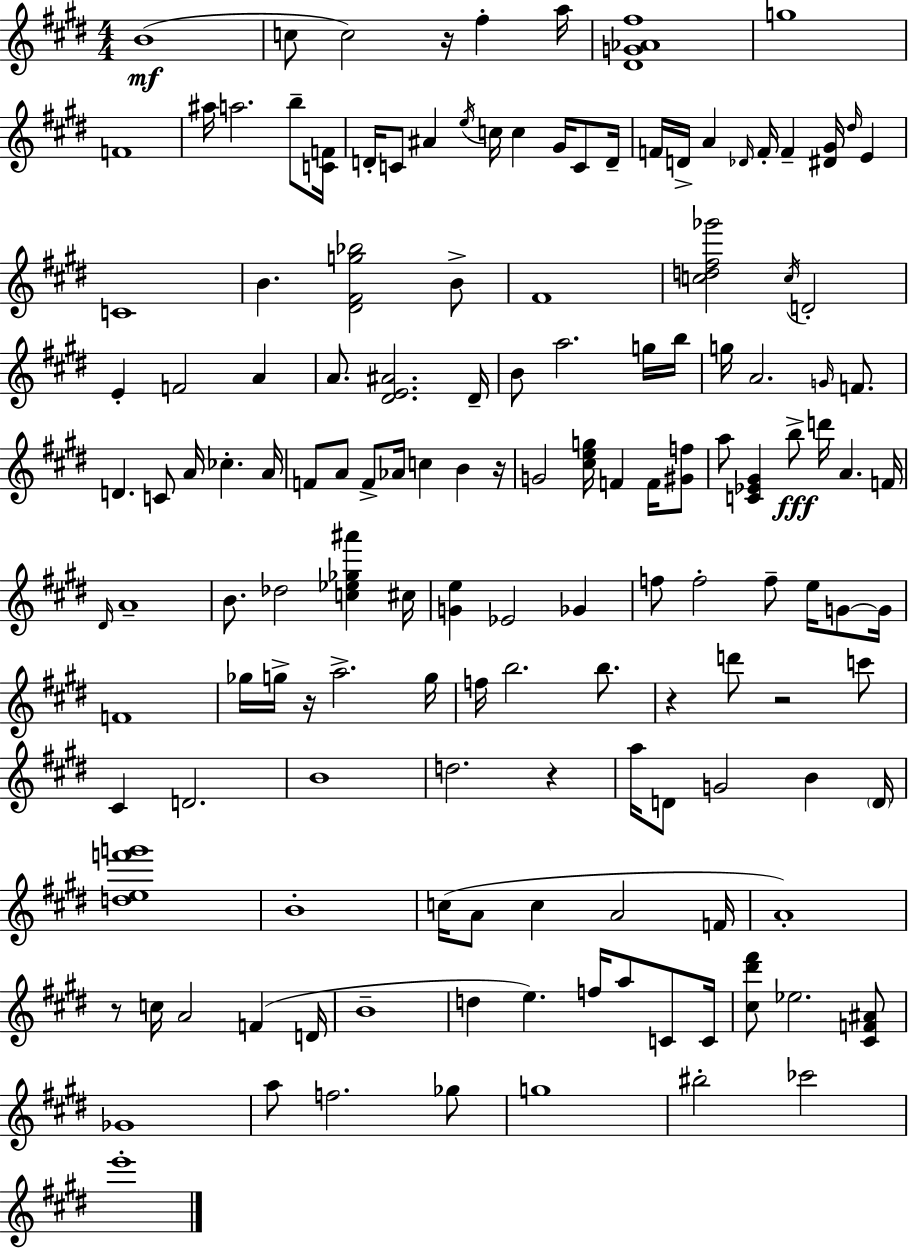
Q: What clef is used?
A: treble